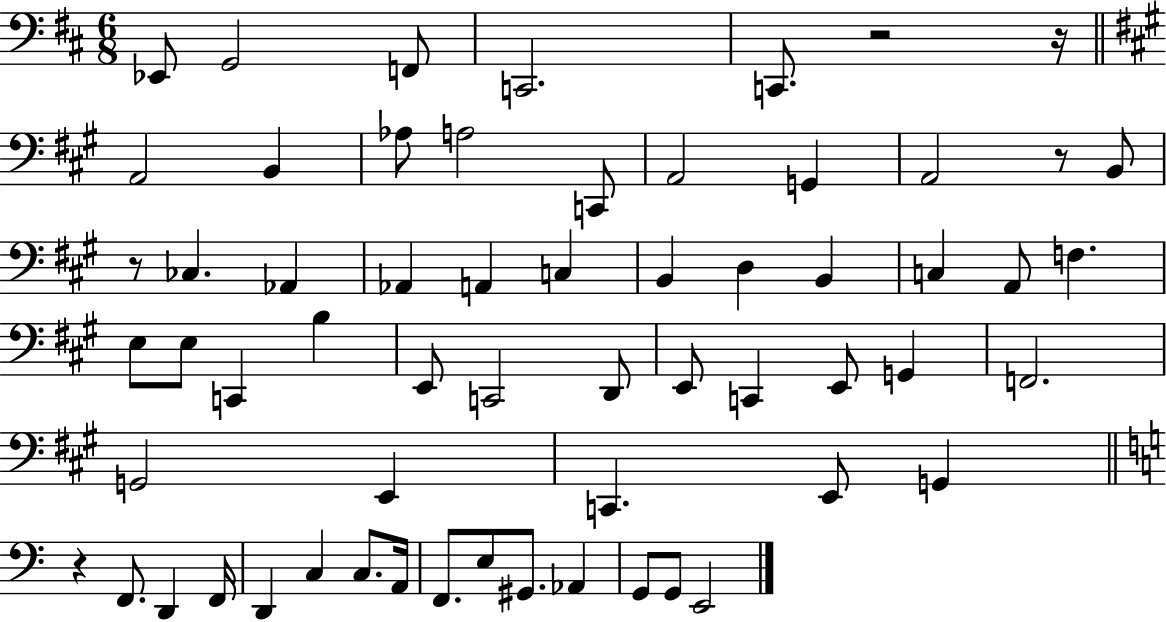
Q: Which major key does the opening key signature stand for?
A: D major